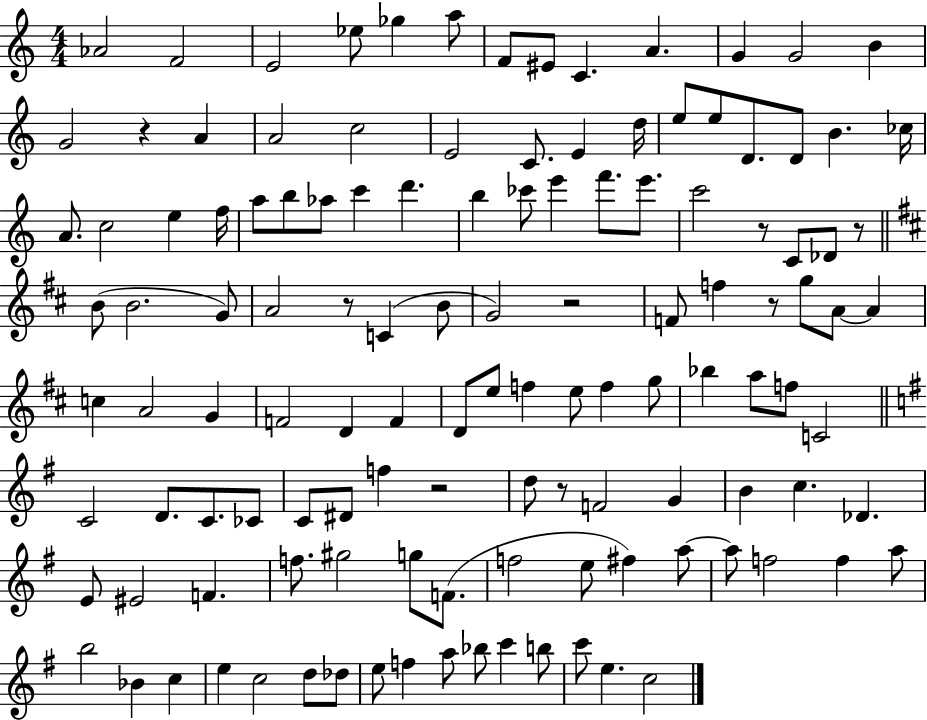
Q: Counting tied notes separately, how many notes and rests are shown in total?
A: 124